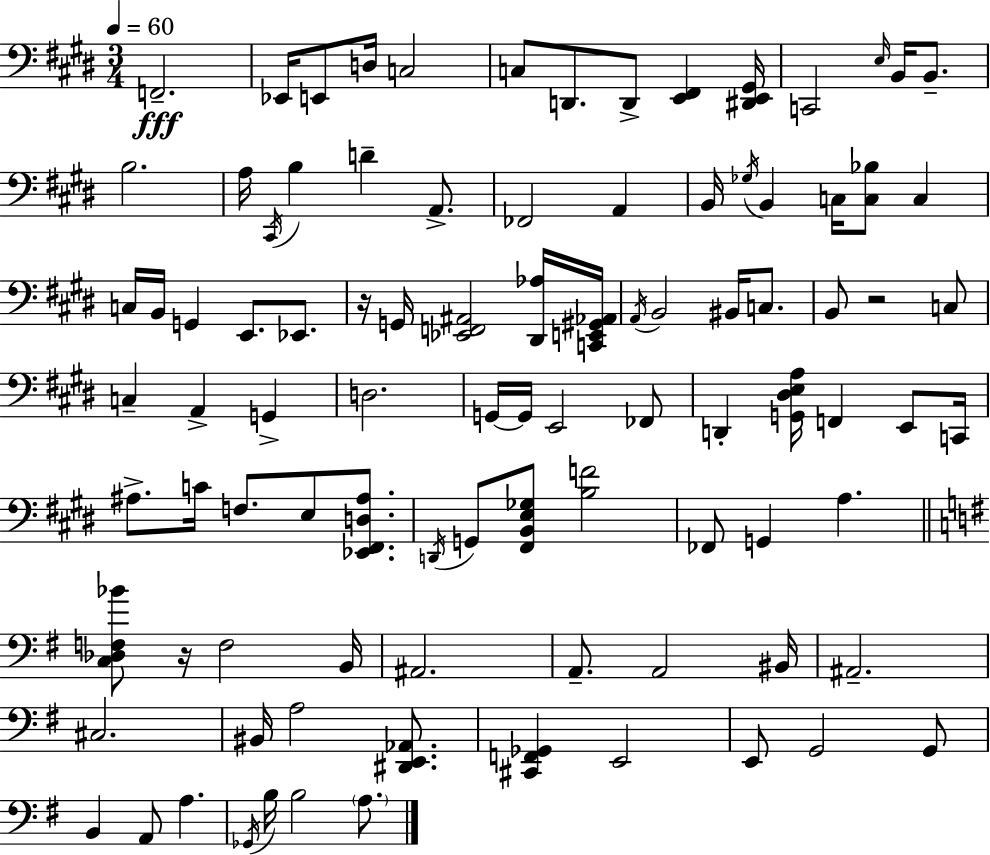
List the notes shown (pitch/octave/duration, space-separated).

F2/h. Eb2/s E2/e D3/s C3/h C3/e D2/e. D2/e [E2,F#2]/q [D#2,E2,G#2]/s C2/h {E3/s} B2/s B2/e. B3/h. A3/s {C#2/s} B3/q D4/q A2/e. Fb2/h A2/q B2/s {Gb3/s} B2/q C3/s [C3,Bb3]/e C3/q C3/s B2/s G2/q E2/e. Eb2/e. R/s G2/s [Eb2,F2,A#2]/h [D#2,Ab3]/s [C2,E2,G#2,Ab2]/s {A2/s} B2/h B#2/s C3/e. B2/e R/h C3/e C3/q A2/q G2/q D3/h. G2/s G2/s E2/h Fb2/e D2/q [G2,D#3,E3,A3]/s F2/q E2/e C2/s A#3/e. C4/s F3/e. E3/e [Eb2,F#2,D3,A#3]/e. {D2/s} G2/e [F#2,B2,E3,Gb3]/e [B3,F4]/h Fb2/e G2/q A3/q. [C3,Db3,F3,Bb4]/e R/s F3/h B2/s A#2/h. A2/e. A2/h B#2/s A#2/h. C#3/h. B#2/s A3/h [D#2,E2,Ab2]/e. [C#2,F2,Gb2]/q E2/h E2/e G2/h G2/e B2/q A2/e A3/q. {Gb2/s} B3/s B3/h A3/e.